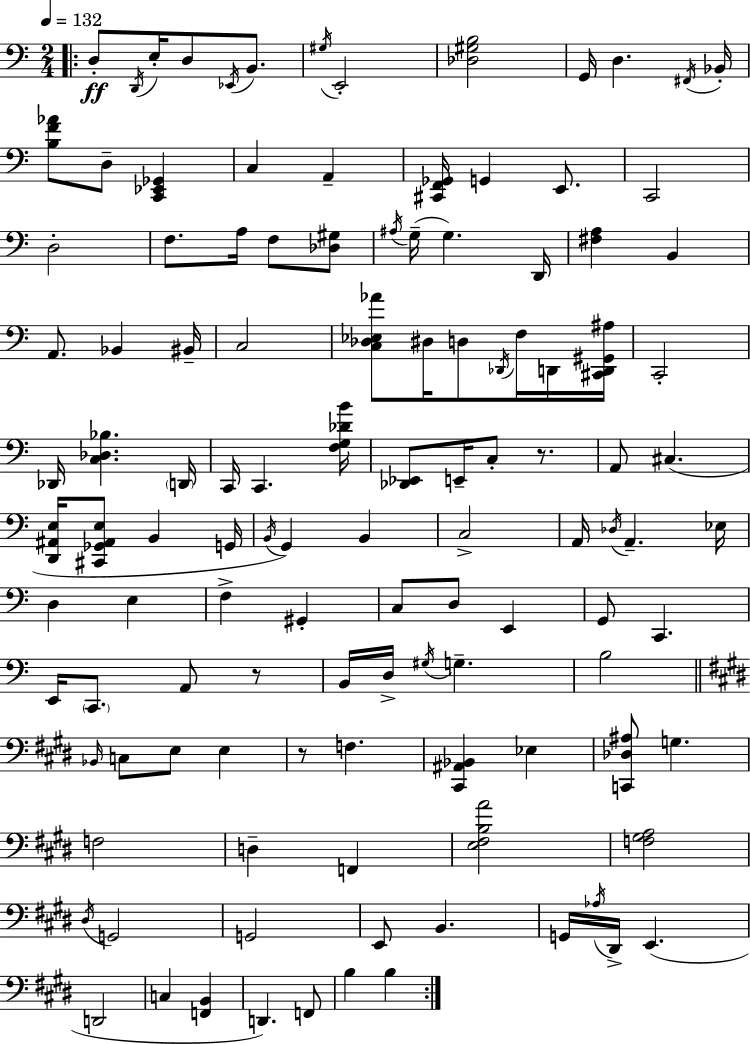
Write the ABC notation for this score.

X:1
T:
M:2/4
L:1/8
Q:1/4=132
K:Am clef=bass
|: !ff!.D, {/D,,/2} .E,/2 D, {/_E,,/2} B,,3/2 | {/^G,/2} .E,,4 | [_D,^G,B,]4 | G,,/2 D,3 {/^F,,/2} ._B,,/2 |
[B,F_A] !tenuto!D, [C,,_E,,_G,,]2 | C,2 !tenuto!A,,2 | [^C,,F,,_G,,]/2 =G,,2 E,,3/2 | C,,4 |
.D,4 | F,3/2 A,/2 F, [_D,^G,] | {/^A,/2} (!tenuto!G,/2 G,3) D,,/2 | [^F,A,]2 B,,2 |
A,,3/2 _B,,2 !tenuto!^B,,/2 | C,4 | [C,_D,_E,_A] ^D,/2 =D, {/_D,,/2} F,/2 =D,,/2 [^C,,=D,,^G,,^A,]/2 | .C,,4 |
_D,,/2 [C,_D,_B,]3 =D,,/2 | C,,/2 C,,3 [F,G,_DB]/2 | [_D,,_E,,] !tenuto!=E,,/2 .C, z3/2 | A,, (^C,3 |
[D,,^A,,E,]/2 [^C,,_G,,^A,,E,] B,,2 =G,,/2 | {/B,,/2} G,,2) B,,2 | !accent!C,4 | A,,/2 {/_D,/2} !tenuto!A,,3 _E,/2 |
D,2 E,2 | !accent!F,2 .^G,,2 | C, D, E,,2 | G,, C,,3 |
E,,/2 C,,3/2 A,, z | B,,/2 !accent!D,/2 {/^G,/2} !tenuto!=G,3 | B,4 ||
K:E clef=bass
{_B,,/2} =C, E, E,2 | z =F,3 | [C,,^A,,_B,,]2 _E,2 | [=C,,_D,^A,] =G,3 |
=F,4 | !tenuto!=D,2 =F,,2 | [E,F,B,A]4 | [=F,G,A,]4 |
{/D,/2} =G,,4 | =G,,4 | E,, B,,3 | =G,,/2 {/_A,/2} !accent!D,,/2 (E,,3 |
=D,,4 | =C,2 [=F,,B,,]2 | =D,,3) =F,, | B,2 B,2 :|